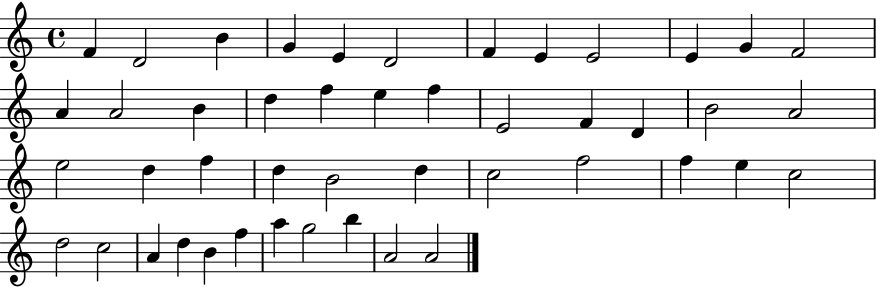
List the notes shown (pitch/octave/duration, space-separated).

F4/q D4/h B4/q G4/q E4/q D4/h F4/q E4/q E4/h E4/q G4/q F4/h A4/q A4/h B4/q D5/q F5/q E5/q F5/q E4/h F4/q D4/q B4/h A4/h E5/h D5/q F5/q D5/q B4/h D5/q C5/h F5/h F5/q E5/q C5/h D5/h C5/h A4/q D5/q B4/q F5/q A5/q G5/h B5/q A4/h A4/h